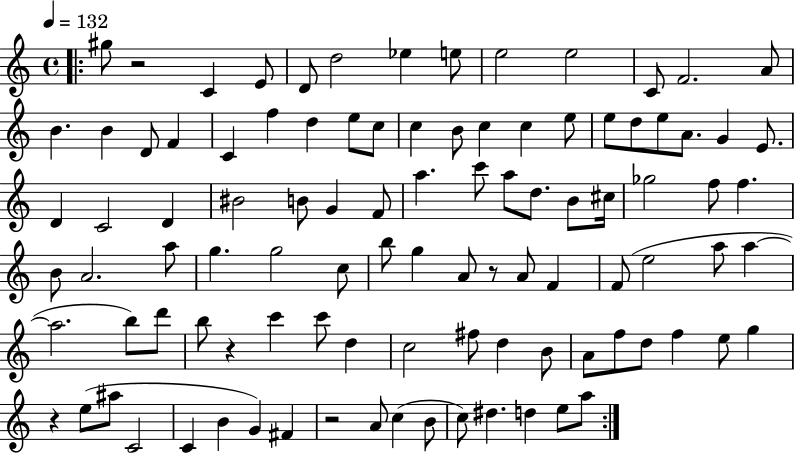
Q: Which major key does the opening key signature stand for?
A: C major